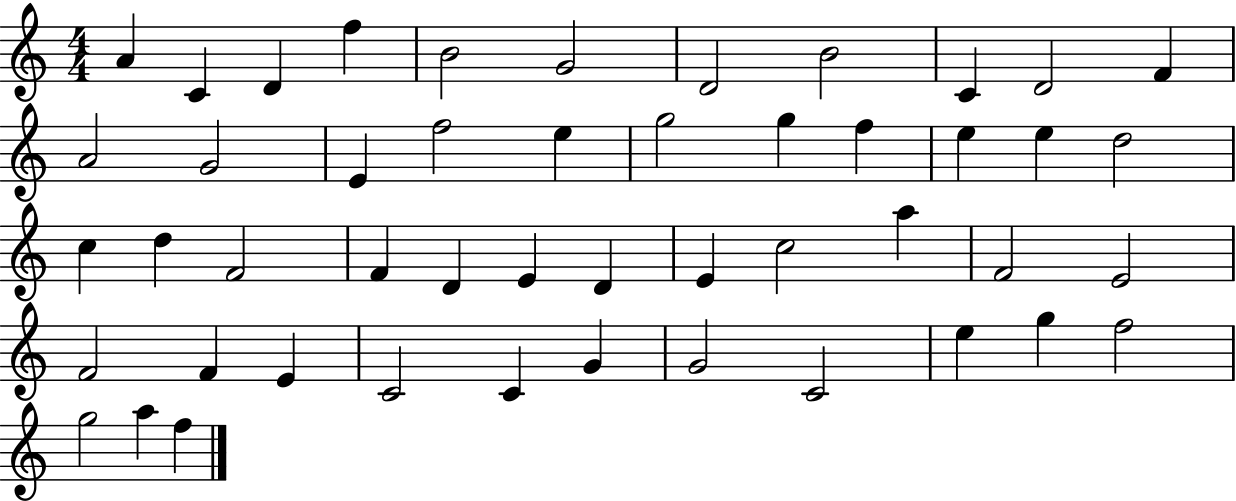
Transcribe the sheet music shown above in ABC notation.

X:1
T:
M:4/4
L:1/8
K:C
A2 C2 D2 f2 | B4 G4 | D4 B4 | C2 D4 F2 |
A4 G4 | E2 f4 e2 | g4 g2 f2 | e2 e2 d4 |
c2 d2 F4 | F2 D2 E2 D2 | E2 c4 a2 | F4 E4 |
F4 F2 E2 | C4 C2 G2 | G4 C4 | e2 g2 f4 |
g4 a2 f2 |]